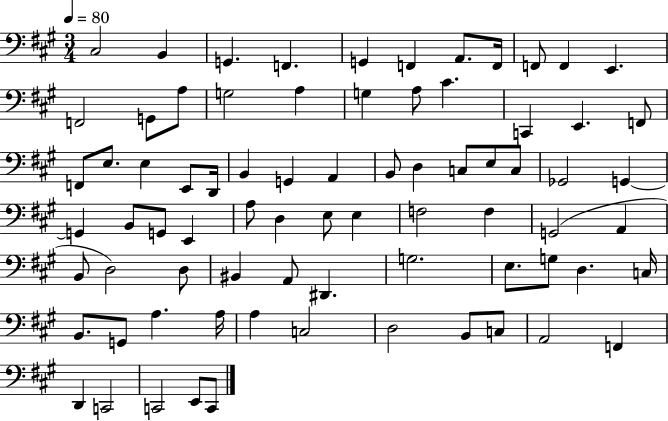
C#3/h B2/q G2/q. F2/q. G2/q F2/q A2/e. F2/s F2/e F2/q E2/q. F2/h G2/e A3/e G3/h A3/q G3/q A3/e C#4/q. C2/q E2/q. F2/e F2/e E3/e. E3/q E2/e D2/s B2/q G2/q A2/q B2/e D3/q C3/e E3/e C3/e Gb2/h G2/q G2/q B2/e G2/e E2/q A3/e D3/q E3/e E3/q F3/h F3/q G2/h A2/q B2/e D3/h D3/e B#2/q A2/e D#2/q. G3/h. E3/e. G3/e D3/q. C3/s B2/e. G2/e A3/q. A3/s A3/q C3/h D3/h B2/e C3/e A2/h F2/q D2/q C2/h C2/h E2/e C2/e